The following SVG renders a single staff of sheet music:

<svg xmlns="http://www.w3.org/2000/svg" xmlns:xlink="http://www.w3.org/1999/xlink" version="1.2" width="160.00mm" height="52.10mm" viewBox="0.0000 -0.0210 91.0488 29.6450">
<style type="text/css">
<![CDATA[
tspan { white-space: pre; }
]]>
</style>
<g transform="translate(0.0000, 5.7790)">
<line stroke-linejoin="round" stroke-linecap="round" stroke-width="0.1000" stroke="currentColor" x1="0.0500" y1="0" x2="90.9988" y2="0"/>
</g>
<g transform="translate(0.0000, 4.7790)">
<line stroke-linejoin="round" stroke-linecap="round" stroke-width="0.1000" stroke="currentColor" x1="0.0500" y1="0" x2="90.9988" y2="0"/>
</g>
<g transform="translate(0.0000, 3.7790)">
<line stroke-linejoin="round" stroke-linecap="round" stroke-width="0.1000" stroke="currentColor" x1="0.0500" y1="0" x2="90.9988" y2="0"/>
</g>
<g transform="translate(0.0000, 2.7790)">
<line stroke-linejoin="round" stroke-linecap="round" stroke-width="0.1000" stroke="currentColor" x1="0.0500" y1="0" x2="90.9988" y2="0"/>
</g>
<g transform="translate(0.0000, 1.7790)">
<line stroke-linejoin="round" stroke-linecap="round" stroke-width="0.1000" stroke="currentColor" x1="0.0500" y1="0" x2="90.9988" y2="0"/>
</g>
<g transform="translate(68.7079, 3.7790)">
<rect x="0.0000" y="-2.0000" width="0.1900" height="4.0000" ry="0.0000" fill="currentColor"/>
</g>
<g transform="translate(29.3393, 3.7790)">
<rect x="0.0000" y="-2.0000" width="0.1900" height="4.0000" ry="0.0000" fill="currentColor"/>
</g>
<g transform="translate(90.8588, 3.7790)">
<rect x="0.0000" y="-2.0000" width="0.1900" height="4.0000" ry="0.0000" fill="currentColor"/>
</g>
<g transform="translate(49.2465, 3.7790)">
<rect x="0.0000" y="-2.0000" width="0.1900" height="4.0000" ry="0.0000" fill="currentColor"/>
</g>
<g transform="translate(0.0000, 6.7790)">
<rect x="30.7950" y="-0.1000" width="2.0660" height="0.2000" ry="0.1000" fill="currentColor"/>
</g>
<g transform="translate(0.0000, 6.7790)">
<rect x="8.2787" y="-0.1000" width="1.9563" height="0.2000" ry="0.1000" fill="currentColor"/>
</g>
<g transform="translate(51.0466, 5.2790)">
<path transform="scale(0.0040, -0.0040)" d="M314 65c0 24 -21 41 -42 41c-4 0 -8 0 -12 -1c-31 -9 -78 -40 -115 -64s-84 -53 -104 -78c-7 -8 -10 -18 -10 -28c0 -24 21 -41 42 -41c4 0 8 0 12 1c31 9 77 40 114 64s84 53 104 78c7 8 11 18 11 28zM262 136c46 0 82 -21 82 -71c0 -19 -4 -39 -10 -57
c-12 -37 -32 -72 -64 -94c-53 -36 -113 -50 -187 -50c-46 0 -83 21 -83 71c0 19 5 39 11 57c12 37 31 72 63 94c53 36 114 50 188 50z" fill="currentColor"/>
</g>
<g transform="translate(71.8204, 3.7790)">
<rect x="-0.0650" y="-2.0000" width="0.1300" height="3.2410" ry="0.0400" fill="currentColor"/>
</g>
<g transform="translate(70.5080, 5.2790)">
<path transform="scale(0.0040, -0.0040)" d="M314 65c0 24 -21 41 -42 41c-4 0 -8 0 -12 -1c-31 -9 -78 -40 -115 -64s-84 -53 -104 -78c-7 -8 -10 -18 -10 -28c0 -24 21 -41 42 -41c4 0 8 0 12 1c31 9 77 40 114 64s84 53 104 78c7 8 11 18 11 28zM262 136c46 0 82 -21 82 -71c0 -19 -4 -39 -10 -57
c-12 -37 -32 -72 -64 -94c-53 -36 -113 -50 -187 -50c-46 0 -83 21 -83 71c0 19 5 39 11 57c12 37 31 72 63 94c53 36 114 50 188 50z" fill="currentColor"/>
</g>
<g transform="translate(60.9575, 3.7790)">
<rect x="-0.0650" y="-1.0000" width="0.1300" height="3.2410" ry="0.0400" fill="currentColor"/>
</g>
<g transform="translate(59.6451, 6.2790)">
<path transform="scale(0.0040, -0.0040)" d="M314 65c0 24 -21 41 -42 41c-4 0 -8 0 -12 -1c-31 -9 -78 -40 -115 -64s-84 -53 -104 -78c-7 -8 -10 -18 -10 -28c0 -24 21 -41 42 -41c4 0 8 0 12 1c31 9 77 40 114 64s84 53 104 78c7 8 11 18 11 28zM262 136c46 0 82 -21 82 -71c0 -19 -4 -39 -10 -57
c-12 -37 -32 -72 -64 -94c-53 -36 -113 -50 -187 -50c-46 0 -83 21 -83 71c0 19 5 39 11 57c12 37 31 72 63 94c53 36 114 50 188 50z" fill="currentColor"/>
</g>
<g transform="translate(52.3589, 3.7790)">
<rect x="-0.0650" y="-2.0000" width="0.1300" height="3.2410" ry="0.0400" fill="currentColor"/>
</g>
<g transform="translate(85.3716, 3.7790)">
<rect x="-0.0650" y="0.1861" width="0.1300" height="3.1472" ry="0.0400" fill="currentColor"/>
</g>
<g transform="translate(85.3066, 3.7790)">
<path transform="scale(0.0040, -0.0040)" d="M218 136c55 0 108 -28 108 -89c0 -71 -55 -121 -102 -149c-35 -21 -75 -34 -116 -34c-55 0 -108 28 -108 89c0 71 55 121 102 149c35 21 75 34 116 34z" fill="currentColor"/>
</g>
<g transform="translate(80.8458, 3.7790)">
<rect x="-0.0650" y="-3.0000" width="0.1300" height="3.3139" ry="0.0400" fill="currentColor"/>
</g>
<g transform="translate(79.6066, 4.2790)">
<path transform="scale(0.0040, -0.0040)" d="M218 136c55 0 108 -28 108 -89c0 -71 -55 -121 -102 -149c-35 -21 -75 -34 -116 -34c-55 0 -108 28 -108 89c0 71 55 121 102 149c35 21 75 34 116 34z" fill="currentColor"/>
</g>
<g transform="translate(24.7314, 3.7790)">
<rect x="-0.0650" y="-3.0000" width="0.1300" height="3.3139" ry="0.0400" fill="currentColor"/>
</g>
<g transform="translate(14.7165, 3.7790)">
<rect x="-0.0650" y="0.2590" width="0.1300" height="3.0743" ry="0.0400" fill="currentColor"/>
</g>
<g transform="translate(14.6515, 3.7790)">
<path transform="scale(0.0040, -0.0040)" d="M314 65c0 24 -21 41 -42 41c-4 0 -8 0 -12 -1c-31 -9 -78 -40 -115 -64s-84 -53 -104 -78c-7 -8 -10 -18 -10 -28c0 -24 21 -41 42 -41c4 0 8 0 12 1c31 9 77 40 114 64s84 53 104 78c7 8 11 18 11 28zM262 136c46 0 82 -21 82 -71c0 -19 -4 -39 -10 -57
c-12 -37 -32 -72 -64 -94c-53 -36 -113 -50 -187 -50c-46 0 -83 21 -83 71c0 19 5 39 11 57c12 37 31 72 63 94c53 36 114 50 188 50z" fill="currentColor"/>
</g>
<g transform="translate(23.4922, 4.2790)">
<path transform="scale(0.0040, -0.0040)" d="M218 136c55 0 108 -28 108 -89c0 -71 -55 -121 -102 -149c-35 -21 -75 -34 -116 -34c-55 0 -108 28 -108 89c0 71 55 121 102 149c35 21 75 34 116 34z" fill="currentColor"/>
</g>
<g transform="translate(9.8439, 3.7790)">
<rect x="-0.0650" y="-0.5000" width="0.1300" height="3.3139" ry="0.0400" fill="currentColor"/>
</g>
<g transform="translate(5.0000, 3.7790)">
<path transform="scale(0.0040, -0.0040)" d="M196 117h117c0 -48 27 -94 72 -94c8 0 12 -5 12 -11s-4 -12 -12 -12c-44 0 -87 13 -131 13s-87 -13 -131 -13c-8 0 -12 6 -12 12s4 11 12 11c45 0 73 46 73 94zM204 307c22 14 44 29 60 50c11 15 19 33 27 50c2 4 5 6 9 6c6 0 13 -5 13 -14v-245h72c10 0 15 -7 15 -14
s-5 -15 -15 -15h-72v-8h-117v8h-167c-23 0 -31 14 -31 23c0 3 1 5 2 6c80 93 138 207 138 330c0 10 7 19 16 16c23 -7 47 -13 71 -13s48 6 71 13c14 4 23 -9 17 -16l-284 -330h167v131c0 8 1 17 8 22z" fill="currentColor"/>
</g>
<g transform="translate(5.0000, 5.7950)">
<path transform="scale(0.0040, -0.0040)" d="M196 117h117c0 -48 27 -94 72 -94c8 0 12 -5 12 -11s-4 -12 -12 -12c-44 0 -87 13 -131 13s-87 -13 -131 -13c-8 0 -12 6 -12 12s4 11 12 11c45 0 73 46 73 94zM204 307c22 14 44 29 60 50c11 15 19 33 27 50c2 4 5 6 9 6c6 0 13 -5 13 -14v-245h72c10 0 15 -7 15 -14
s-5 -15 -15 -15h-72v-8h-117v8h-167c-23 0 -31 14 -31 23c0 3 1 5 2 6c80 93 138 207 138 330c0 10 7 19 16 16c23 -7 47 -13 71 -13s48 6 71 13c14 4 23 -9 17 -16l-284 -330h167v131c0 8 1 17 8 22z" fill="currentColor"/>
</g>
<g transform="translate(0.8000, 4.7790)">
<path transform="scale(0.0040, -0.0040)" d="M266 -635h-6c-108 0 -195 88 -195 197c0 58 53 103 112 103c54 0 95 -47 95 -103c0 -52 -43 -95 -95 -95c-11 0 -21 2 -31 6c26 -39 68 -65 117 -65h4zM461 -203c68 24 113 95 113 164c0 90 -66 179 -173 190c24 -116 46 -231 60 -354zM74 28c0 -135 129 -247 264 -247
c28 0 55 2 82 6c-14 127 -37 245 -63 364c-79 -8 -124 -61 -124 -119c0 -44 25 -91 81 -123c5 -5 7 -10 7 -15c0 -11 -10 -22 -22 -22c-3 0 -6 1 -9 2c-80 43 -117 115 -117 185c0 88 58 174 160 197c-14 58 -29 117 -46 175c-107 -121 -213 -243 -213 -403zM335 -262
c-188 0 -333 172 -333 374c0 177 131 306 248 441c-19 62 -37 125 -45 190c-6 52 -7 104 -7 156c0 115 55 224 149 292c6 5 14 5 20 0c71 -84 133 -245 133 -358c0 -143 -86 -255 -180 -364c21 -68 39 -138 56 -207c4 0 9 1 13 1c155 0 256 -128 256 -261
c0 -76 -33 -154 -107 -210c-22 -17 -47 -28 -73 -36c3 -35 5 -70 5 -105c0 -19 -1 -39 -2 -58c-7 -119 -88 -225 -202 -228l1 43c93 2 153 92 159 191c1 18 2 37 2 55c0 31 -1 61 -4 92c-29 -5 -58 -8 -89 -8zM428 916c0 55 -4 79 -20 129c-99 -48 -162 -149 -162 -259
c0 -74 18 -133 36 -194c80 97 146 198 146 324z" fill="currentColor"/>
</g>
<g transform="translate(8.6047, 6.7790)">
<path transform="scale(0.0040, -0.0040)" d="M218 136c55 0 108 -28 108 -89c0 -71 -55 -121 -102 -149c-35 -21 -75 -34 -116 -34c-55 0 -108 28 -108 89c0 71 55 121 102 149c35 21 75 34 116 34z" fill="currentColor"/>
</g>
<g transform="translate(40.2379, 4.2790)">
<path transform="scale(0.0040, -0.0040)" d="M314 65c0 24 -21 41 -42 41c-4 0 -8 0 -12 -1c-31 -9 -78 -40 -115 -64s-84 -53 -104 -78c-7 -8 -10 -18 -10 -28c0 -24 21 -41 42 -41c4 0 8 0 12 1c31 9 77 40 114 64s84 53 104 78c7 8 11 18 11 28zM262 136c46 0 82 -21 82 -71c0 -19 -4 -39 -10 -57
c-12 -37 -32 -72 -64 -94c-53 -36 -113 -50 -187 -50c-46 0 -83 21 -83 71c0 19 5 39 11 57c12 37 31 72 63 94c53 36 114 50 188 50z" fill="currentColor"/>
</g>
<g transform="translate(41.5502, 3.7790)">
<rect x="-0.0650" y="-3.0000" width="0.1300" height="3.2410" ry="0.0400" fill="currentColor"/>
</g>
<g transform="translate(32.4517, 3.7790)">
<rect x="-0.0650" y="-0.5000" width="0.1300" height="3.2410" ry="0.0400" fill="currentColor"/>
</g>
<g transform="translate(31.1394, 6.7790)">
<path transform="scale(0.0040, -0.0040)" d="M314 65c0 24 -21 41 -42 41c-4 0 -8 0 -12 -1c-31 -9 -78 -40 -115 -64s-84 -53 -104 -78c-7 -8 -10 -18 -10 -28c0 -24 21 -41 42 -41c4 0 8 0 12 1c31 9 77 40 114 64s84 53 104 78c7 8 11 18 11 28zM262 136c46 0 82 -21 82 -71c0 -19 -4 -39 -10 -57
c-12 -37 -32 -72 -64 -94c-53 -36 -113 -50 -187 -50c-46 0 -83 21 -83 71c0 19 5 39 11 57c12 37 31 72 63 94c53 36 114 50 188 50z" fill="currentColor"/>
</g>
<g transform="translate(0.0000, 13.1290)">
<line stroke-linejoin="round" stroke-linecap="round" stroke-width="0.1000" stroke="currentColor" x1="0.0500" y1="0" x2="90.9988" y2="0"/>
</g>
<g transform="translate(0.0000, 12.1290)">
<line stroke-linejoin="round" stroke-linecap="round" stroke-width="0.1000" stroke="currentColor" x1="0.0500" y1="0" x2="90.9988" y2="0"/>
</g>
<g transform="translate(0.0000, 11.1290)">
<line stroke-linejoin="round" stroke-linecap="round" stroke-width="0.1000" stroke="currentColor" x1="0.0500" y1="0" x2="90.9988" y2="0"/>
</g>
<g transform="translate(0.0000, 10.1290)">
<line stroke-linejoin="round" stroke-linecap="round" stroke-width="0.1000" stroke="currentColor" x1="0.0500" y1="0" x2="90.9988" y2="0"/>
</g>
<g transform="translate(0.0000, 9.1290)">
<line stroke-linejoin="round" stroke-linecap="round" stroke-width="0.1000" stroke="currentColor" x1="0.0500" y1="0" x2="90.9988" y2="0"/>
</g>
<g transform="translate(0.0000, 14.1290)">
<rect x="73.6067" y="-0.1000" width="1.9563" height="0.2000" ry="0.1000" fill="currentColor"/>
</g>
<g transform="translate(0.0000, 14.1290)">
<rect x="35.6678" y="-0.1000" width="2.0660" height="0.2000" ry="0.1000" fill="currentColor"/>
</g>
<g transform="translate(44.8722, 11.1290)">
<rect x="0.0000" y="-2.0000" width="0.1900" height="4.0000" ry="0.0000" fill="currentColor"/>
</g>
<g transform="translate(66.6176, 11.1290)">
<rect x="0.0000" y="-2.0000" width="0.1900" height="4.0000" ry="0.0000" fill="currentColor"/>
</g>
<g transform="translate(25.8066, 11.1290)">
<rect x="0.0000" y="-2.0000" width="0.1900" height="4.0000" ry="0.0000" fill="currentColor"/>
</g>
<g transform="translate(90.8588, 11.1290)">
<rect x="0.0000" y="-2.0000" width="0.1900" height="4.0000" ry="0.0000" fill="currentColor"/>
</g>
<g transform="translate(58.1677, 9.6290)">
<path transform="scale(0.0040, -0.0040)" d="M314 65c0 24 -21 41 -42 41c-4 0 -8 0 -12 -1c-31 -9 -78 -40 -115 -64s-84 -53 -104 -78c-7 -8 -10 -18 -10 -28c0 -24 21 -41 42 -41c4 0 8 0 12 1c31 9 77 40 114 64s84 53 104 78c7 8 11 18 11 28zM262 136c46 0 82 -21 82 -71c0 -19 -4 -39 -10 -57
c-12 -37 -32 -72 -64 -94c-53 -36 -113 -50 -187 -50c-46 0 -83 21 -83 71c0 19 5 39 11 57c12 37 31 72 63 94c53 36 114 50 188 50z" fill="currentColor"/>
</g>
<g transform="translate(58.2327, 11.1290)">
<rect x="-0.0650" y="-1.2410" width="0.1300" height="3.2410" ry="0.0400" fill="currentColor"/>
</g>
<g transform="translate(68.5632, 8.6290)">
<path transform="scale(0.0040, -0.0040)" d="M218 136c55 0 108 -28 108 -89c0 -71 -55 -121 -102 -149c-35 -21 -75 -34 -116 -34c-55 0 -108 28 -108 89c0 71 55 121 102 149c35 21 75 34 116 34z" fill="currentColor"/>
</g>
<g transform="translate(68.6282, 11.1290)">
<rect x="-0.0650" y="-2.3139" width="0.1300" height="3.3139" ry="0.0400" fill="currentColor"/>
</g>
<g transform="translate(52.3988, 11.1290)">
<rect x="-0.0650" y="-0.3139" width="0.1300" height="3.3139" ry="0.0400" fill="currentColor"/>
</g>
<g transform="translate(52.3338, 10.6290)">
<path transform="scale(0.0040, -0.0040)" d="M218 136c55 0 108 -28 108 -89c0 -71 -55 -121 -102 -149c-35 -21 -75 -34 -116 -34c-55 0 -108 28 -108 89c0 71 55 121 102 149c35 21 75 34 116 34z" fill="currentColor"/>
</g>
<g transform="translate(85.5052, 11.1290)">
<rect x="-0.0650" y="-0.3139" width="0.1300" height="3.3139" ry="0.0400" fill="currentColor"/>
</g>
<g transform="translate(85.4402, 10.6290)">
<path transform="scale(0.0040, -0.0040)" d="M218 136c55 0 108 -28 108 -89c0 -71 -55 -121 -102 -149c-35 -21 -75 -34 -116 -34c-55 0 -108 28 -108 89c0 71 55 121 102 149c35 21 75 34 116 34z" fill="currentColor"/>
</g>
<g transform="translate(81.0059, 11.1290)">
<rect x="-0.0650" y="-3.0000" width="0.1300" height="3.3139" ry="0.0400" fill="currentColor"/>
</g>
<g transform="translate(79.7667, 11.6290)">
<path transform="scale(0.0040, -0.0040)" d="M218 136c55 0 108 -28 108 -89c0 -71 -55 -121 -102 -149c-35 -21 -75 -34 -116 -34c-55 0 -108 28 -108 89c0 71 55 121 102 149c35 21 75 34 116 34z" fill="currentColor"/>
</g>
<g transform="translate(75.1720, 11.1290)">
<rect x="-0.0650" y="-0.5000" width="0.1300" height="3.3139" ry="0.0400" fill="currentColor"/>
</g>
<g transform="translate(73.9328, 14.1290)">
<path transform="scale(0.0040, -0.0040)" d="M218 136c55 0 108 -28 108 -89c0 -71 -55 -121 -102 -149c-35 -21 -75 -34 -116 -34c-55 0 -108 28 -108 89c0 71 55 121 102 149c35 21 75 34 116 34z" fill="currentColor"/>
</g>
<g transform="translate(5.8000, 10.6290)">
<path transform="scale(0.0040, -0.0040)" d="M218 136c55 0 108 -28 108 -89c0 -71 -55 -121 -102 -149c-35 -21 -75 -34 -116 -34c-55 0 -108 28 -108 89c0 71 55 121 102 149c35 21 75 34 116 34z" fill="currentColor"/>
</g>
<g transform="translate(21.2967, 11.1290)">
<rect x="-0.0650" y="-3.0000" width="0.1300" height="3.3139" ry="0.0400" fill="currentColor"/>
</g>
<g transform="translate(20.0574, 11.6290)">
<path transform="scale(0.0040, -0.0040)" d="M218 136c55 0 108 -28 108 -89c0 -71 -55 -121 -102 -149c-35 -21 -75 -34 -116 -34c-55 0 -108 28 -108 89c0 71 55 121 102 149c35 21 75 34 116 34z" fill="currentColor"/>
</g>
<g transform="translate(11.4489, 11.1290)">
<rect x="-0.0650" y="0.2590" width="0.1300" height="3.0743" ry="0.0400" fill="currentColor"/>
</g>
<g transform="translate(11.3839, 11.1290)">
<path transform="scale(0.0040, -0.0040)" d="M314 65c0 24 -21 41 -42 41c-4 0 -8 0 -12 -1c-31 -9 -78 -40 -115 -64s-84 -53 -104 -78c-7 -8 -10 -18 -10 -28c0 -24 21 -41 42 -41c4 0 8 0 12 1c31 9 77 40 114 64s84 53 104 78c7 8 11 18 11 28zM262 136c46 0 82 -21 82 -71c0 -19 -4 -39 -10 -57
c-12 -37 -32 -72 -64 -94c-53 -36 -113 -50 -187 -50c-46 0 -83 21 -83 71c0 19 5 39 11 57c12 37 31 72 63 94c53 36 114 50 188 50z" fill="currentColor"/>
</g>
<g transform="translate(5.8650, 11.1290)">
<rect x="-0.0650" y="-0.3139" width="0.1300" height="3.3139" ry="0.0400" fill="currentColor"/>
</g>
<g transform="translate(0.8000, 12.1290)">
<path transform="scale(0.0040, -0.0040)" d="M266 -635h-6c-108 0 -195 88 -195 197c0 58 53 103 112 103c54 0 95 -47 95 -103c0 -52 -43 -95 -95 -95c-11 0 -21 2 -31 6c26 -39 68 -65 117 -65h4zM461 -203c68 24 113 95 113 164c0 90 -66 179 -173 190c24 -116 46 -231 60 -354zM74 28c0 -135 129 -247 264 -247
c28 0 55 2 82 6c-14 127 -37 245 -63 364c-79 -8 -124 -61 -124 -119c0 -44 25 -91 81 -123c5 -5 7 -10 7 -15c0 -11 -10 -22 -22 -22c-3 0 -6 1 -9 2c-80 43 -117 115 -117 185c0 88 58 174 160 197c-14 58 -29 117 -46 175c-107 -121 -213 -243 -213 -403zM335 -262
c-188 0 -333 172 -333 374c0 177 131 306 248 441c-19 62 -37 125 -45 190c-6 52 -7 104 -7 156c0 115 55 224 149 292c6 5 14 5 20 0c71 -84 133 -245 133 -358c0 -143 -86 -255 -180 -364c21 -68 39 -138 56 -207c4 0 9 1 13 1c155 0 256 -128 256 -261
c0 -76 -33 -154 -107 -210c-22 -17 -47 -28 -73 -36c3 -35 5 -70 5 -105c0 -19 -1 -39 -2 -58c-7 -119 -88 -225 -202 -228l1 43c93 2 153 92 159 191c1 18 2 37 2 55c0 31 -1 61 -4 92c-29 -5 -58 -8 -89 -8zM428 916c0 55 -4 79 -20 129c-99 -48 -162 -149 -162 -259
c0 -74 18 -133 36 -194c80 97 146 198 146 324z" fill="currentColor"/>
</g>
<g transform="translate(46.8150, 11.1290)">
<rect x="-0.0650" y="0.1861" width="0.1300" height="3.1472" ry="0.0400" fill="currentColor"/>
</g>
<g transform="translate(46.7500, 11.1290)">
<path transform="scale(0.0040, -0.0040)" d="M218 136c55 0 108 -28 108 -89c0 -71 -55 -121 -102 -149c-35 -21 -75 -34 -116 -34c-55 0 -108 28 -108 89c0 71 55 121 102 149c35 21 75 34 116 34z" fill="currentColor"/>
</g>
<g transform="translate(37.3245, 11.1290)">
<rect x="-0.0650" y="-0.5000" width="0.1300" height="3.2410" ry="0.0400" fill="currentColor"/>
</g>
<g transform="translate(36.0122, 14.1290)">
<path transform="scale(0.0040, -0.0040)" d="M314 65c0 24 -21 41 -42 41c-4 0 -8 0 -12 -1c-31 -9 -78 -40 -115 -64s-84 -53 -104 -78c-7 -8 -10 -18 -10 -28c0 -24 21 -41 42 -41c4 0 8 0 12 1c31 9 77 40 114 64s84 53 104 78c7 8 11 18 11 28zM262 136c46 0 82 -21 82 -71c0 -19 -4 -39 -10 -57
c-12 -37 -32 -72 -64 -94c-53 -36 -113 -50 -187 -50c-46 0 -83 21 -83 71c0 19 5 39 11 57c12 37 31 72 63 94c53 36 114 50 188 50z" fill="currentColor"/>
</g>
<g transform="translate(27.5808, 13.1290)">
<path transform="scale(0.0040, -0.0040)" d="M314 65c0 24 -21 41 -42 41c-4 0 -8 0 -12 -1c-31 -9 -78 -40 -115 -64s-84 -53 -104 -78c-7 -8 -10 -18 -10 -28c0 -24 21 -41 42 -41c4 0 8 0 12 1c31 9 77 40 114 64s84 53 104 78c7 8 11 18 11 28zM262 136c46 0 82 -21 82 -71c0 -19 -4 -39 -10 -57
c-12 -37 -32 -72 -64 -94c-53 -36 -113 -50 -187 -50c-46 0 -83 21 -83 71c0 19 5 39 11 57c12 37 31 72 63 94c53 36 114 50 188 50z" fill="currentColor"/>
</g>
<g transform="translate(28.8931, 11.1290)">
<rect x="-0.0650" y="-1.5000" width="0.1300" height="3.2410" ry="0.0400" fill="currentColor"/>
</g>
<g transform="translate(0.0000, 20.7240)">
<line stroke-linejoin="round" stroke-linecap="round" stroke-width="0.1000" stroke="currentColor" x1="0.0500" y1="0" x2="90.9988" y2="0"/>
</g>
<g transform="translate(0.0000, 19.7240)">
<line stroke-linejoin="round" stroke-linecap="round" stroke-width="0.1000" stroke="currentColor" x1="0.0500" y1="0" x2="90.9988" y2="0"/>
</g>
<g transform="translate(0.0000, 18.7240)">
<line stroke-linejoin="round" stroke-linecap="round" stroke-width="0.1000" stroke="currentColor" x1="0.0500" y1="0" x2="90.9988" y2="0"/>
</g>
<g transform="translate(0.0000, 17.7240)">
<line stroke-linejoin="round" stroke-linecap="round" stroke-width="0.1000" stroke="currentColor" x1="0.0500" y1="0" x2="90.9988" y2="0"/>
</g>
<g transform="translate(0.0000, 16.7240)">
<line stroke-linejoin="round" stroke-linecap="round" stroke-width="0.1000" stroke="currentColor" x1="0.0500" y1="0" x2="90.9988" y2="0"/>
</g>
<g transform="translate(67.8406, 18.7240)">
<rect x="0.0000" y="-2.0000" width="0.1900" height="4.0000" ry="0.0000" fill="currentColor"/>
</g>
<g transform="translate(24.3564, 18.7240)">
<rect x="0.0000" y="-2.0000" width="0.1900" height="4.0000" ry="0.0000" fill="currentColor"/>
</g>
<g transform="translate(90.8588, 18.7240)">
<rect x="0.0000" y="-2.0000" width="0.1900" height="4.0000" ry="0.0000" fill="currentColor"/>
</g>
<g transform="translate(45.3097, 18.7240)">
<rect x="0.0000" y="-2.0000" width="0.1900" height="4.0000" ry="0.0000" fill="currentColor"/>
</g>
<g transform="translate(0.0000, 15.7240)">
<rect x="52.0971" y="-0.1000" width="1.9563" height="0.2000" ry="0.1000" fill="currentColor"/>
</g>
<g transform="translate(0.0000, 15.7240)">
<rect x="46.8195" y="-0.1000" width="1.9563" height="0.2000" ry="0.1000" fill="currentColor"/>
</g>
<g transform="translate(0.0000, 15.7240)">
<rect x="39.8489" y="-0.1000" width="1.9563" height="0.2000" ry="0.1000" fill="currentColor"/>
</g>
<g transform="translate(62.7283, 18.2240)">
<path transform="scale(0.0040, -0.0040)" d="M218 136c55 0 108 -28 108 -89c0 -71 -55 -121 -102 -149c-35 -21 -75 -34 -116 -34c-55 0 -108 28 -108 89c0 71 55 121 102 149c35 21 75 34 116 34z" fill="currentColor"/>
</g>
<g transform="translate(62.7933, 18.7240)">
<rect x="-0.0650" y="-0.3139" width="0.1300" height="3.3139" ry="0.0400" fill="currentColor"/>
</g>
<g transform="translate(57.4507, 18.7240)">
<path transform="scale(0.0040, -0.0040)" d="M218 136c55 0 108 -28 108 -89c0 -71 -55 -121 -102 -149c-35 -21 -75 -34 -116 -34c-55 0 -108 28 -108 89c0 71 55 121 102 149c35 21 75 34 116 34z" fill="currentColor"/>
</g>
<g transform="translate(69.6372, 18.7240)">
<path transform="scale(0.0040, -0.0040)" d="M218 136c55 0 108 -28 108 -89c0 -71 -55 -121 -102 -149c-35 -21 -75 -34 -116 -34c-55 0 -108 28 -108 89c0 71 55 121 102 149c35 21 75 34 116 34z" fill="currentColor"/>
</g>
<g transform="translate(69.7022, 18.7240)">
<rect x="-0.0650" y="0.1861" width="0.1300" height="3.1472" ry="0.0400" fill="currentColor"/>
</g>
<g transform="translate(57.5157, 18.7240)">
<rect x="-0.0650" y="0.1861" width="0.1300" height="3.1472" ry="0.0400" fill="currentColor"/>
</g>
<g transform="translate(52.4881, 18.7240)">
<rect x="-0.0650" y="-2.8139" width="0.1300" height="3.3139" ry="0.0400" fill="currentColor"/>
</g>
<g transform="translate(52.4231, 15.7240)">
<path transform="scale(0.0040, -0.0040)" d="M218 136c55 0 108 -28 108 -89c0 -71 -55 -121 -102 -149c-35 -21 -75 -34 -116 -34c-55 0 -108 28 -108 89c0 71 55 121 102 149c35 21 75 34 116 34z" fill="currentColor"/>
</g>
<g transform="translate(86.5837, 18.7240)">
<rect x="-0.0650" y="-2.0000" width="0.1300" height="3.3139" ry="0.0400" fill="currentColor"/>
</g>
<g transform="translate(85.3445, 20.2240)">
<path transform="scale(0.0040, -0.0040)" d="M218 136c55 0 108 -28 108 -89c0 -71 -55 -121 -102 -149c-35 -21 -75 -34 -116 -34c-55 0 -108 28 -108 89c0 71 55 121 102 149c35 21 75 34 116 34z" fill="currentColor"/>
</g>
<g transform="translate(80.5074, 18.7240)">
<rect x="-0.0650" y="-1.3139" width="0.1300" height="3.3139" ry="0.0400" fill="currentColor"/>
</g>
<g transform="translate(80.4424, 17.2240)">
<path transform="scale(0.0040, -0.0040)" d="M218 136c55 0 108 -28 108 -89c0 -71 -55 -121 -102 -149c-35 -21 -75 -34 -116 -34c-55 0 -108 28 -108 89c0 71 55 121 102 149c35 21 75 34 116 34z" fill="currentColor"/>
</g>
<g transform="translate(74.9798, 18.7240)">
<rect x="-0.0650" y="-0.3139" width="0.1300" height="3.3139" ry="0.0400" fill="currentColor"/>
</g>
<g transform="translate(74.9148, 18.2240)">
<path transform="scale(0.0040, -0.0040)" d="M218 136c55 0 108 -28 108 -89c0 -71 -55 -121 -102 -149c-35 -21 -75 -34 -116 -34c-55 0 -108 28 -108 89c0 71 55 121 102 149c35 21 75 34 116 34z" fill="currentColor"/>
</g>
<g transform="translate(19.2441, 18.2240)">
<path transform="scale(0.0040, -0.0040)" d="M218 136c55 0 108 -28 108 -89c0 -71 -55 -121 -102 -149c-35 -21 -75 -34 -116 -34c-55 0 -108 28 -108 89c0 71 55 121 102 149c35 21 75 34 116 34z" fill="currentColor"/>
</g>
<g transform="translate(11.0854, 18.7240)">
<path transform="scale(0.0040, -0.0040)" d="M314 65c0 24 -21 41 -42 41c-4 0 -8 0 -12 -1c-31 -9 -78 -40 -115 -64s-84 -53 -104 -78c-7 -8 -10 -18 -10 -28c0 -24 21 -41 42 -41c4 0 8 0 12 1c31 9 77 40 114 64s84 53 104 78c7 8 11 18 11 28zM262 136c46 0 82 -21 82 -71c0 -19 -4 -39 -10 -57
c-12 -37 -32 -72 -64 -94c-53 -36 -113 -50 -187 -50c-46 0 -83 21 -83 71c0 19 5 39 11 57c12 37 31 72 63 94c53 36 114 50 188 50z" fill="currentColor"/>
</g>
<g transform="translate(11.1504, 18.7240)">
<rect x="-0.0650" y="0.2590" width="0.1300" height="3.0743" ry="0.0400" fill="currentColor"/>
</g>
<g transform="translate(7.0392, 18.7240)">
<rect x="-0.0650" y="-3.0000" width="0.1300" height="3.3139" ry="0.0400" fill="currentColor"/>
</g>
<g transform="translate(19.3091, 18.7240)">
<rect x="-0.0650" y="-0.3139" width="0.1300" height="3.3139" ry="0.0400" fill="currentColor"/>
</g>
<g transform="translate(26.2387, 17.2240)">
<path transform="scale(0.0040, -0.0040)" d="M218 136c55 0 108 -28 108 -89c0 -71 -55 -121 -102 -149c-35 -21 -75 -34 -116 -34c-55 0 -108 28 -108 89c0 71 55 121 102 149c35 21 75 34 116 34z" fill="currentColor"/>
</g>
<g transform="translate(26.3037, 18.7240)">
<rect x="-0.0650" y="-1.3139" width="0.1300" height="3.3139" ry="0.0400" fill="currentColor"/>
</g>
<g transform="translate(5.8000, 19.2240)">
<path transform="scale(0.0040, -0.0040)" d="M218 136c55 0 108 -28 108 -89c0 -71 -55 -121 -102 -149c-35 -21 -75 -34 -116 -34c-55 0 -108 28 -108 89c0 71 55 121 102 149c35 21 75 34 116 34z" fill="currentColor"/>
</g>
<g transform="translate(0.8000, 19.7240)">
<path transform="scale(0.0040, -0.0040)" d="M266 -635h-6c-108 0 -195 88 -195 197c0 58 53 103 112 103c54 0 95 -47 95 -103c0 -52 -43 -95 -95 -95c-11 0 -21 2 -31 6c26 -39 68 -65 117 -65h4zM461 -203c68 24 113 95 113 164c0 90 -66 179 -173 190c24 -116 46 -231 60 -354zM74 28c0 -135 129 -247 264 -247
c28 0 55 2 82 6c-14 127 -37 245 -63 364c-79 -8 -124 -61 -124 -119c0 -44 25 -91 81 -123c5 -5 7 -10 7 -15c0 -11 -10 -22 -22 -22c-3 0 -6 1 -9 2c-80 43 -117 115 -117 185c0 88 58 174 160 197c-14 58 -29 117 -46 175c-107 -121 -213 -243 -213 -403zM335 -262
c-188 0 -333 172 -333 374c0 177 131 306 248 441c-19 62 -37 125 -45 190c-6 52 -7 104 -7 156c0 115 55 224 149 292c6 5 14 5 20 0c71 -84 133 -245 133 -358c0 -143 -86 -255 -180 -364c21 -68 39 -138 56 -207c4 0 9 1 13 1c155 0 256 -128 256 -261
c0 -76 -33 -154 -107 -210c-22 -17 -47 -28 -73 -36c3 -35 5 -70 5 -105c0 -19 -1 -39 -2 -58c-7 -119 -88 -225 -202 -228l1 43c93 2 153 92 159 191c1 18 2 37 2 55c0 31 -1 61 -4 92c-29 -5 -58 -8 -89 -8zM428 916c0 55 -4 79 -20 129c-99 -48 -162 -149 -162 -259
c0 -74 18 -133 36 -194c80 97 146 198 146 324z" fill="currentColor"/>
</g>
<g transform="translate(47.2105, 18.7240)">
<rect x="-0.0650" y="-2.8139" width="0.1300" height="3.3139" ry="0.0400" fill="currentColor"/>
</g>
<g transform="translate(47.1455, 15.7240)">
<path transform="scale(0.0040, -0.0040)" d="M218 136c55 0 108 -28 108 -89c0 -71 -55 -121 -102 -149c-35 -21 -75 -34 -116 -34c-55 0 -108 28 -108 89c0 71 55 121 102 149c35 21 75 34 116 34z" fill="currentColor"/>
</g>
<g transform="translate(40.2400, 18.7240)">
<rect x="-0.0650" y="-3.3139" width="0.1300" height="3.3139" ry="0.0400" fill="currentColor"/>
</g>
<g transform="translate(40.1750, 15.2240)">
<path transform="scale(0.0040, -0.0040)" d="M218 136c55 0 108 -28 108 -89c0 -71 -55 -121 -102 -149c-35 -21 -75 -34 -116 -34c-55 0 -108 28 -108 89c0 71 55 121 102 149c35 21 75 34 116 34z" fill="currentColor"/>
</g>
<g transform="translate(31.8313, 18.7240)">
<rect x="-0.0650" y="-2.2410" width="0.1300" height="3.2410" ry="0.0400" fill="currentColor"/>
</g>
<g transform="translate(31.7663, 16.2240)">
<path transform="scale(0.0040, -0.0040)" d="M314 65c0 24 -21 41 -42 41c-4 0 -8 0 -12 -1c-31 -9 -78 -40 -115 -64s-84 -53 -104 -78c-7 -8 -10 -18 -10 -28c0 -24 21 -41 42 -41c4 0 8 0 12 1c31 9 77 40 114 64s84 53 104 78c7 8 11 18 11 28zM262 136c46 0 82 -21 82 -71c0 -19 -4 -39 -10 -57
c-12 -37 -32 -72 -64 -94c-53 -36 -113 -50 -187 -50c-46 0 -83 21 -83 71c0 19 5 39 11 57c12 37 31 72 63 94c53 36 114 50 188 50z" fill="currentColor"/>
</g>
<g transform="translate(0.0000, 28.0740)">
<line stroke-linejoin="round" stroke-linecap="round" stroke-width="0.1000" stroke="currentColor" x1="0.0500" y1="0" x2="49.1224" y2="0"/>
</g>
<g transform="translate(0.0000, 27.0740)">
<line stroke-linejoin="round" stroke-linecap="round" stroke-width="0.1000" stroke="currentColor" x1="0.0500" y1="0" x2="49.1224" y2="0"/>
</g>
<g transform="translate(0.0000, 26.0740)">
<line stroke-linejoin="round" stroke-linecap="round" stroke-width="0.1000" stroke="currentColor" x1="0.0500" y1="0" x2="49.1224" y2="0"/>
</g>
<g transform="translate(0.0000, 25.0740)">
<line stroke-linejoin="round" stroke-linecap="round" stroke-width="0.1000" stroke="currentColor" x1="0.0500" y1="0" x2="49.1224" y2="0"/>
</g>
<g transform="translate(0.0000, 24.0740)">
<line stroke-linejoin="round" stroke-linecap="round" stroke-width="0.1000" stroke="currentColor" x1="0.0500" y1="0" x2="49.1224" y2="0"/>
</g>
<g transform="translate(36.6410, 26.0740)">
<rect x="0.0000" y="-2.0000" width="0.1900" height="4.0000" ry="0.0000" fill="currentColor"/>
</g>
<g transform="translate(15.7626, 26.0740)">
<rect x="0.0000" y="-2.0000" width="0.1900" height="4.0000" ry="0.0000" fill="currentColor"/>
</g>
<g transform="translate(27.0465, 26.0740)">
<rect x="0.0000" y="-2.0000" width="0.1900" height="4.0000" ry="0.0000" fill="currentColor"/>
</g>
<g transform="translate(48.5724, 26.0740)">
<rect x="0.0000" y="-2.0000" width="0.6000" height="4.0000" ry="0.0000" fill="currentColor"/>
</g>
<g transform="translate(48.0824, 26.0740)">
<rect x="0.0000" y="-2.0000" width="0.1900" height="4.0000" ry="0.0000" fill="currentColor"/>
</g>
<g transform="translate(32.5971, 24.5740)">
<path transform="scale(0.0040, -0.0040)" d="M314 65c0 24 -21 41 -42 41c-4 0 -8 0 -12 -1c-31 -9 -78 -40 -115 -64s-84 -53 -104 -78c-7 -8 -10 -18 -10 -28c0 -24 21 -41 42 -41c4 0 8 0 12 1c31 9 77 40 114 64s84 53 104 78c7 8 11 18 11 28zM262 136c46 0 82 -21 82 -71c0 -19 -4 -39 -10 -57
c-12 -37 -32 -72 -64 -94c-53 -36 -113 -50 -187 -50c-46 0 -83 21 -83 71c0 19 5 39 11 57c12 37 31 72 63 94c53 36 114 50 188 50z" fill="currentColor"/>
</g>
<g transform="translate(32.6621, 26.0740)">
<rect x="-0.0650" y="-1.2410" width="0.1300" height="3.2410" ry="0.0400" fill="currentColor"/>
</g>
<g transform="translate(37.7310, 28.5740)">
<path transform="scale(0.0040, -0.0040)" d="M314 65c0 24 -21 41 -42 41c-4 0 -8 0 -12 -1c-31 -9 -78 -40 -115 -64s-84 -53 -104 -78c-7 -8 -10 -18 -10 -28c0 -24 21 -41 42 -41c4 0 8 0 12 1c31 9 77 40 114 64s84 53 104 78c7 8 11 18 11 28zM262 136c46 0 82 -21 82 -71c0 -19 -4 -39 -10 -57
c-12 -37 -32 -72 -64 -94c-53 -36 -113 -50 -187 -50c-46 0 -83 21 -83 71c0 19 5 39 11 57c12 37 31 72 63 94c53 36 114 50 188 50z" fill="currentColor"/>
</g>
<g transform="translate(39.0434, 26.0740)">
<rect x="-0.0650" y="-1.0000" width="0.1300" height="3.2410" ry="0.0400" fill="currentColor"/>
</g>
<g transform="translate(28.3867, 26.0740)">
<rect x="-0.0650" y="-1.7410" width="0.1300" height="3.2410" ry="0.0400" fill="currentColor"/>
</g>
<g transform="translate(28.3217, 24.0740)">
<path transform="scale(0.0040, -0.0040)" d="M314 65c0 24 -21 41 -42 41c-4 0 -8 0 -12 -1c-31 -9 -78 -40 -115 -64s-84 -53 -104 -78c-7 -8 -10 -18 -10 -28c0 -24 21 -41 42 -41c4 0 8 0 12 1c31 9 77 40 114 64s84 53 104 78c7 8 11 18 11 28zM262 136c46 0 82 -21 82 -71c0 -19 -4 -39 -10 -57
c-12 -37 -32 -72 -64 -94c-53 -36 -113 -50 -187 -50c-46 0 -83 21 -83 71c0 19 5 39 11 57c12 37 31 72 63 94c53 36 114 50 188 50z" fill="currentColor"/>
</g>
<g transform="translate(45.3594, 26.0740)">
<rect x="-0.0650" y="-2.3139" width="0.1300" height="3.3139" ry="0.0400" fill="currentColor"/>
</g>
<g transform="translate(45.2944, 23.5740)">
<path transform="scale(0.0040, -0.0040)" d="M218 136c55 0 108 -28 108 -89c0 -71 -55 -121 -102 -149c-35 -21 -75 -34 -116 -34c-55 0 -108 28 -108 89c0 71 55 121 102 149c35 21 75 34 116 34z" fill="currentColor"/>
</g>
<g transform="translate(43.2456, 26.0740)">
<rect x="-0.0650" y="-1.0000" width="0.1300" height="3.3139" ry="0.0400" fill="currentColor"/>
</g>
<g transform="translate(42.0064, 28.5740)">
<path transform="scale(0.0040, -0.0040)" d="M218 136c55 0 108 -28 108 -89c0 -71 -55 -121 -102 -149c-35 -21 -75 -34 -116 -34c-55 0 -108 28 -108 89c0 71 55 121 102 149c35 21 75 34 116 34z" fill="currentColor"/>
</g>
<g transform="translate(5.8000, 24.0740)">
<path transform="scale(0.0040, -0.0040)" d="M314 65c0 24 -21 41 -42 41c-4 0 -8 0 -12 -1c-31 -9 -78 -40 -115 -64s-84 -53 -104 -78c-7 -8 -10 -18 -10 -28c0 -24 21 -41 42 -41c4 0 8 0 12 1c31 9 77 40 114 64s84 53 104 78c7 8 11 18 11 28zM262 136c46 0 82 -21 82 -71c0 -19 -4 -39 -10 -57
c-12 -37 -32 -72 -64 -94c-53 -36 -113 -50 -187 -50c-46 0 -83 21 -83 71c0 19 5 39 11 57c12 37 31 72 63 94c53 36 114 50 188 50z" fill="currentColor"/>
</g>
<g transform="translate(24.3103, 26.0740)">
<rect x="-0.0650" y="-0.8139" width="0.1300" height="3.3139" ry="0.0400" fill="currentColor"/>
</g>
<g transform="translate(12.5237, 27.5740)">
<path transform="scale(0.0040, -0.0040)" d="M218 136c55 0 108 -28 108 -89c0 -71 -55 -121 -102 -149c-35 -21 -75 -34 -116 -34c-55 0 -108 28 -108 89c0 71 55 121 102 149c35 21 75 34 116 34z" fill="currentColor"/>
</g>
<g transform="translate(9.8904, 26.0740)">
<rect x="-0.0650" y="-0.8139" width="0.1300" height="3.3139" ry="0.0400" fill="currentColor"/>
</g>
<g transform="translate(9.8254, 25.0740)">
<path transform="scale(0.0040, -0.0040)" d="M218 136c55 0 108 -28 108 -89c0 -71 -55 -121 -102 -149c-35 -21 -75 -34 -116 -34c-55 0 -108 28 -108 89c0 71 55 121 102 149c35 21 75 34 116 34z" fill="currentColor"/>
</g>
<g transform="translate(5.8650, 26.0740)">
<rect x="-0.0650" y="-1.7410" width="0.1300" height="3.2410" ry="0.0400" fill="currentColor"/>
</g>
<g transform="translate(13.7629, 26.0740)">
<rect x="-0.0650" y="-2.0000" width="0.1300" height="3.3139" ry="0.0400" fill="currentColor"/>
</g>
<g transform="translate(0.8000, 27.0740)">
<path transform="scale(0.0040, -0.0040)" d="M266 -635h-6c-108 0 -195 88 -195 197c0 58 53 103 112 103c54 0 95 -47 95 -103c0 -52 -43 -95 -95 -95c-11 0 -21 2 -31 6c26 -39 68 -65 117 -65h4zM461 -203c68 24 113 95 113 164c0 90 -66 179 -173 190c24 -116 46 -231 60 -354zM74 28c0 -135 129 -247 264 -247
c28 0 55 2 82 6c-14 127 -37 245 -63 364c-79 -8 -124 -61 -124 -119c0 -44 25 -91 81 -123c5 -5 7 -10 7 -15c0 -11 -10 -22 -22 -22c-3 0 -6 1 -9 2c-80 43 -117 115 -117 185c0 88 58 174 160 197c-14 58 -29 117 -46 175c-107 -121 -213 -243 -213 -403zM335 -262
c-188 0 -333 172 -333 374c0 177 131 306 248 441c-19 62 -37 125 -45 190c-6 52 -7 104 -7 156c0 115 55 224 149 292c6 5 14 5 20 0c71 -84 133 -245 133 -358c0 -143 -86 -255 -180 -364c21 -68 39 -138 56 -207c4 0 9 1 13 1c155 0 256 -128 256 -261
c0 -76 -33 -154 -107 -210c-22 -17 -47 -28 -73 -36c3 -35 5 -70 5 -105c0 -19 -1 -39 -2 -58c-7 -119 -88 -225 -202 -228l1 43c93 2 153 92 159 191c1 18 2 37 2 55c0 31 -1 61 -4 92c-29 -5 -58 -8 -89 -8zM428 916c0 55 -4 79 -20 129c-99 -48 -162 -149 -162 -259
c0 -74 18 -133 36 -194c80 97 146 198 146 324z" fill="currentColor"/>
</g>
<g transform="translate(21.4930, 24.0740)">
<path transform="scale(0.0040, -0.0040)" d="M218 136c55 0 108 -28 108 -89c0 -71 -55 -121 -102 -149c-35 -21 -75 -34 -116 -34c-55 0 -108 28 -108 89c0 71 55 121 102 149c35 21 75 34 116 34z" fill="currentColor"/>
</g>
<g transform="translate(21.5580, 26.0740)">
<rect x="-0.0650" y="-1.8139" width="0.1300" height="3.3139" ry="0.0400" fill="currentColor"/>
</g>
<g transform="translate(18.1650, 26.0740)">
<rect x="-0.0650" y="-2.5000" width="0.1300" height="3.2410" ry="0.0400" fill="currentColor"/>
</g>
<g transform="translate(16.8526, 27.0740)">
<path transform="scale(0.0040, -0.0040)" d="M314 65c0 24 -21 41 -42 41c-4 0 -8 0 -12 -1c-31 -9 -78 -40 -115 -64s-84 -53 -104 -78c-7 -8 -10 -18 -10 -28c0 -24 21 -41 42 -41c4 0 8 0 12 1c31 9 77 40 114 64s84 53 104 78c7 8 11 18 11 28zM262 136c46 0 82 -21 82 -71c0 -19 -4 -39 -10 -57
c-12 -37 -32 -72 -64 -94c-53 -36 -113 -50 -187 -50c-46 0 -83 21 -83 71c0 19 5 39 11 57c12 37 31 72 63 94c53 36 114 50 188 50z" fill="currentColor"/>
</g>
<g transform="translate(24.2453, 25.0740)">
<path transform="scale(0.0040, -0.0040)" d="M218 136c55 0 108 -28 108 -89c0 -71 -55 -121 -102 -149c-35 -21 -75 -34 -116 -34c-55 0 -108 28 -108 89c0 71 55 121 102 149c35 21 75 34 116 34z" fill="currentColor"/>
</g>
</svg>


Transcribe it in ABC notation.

X:1
T:
M:4/4
L:1/8
K:C
C2 B4 A2 | C4 A4 | F4 D4 | F4 A2 B2 |
c2 B4 A2 | E4 C4 | B2 c2 e4 | g2 C2 A2 c2 |
A2 B4 c2 | e2 g4 b2 | a2 a2 B2 c2 | B2 c2 e2 F2 |
f4 d2 F2 | G4 f2 d2 | f4 e4 | D4 D2 g2 |]